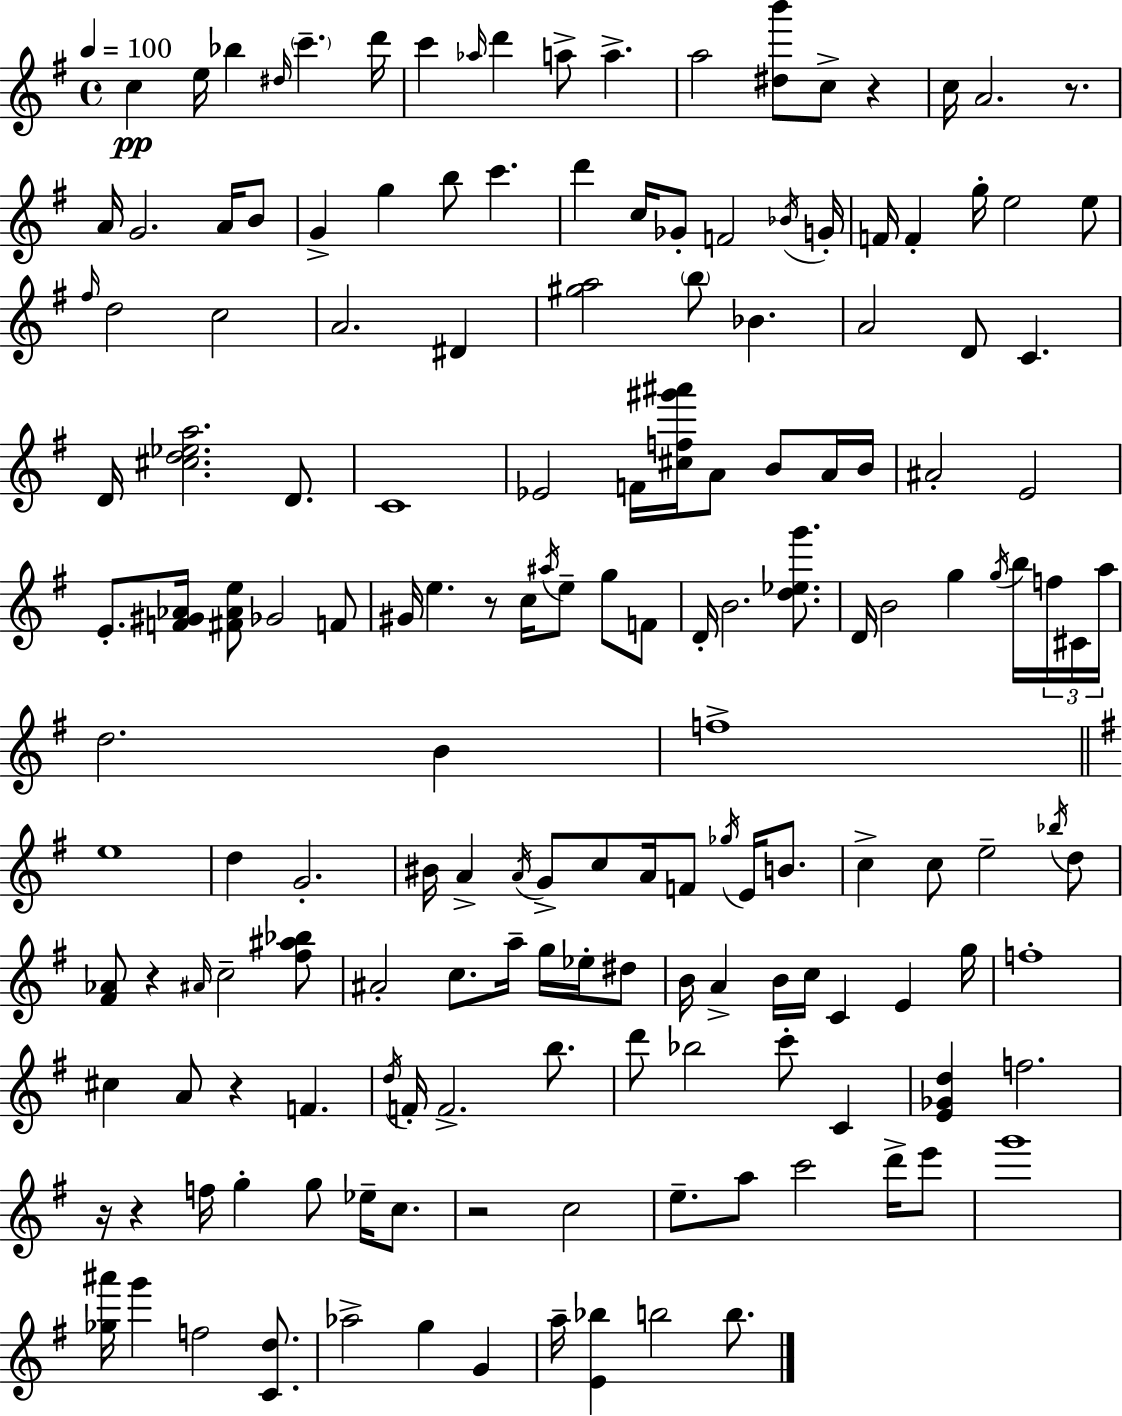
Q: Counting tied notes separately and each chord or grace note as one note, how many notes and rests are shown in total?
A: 165